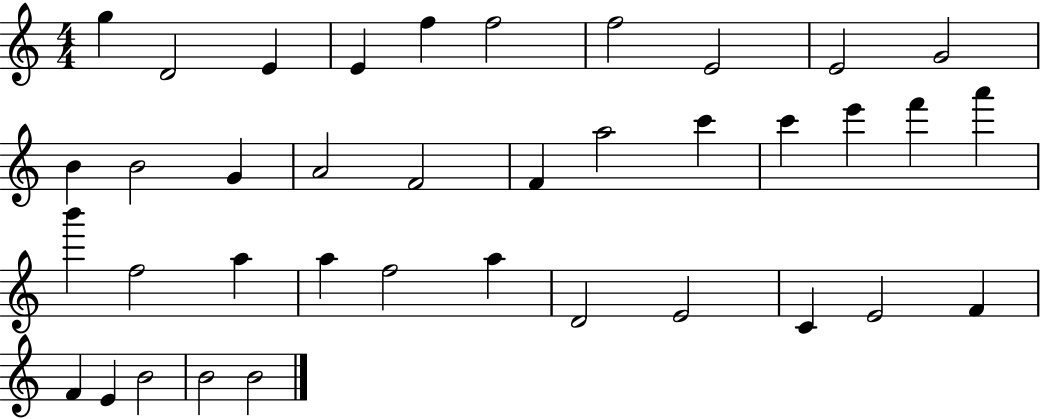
{
  \clef treble
  \numericTimeSignature
  \time 4/4
  \key c \major
  g''4 d'2 e'4 | e'4 f''4 f''2 | f''2 e'2 | e'2 g'2 | \break b'4 b'2 g'4 | a'2 f'2 | f'4 a''2 c'''4 | c'''4 e'''4 f'''4 a'''4 | \break b'''4 f''2 a''4 | a''4 f''2 a''4 | d'2 e'2 | c'4 e'2 f'4 | \break f'4 e'4 b'2 | b'2 b'2 | \bar "|."
}